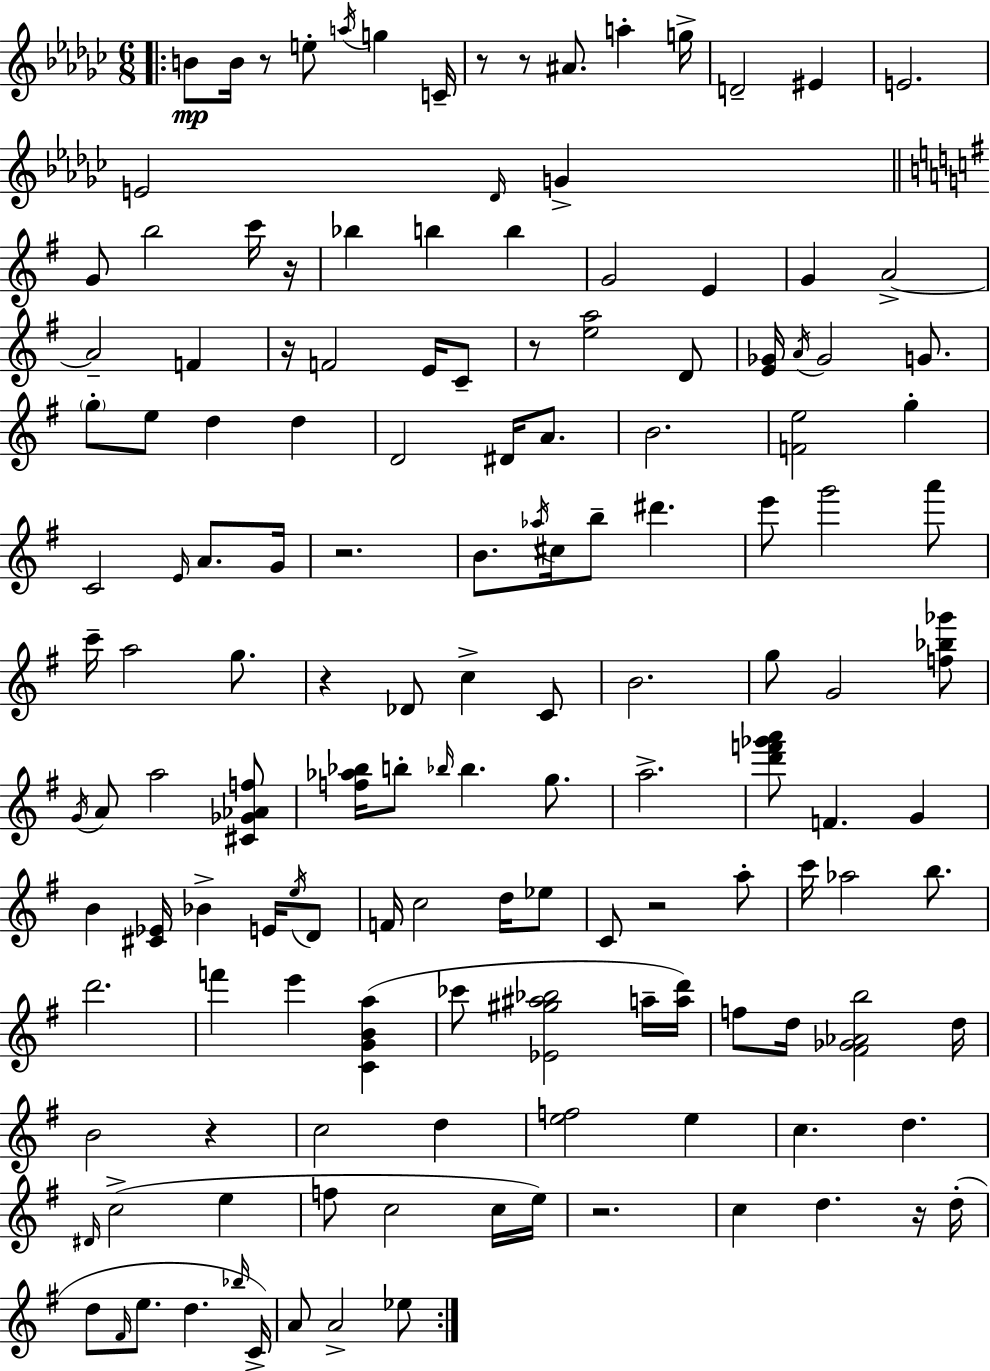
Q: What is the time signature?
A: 6/8